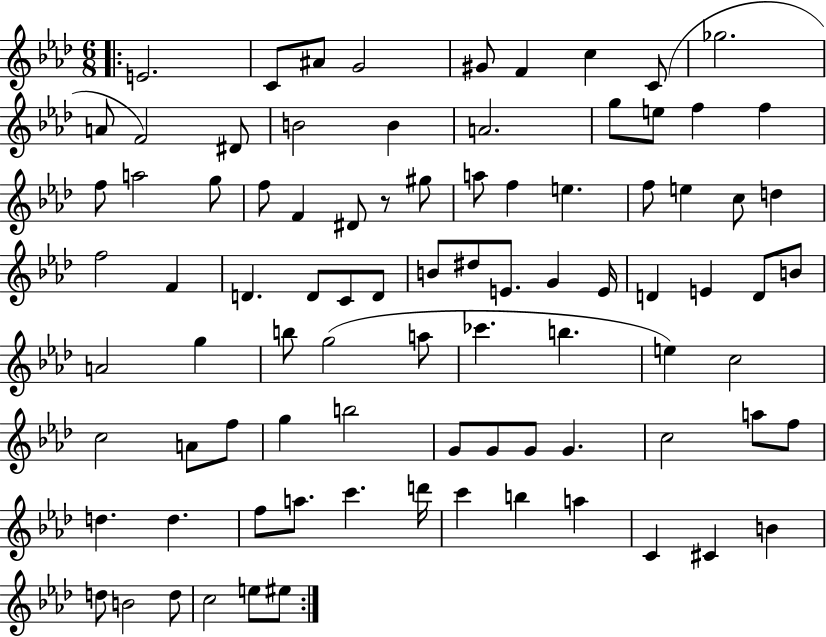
X:1
T:
M:6/8
L:1/8
K:Ab
|: =E6 | C ^A G4 | ^G F2 c2 (C | _g6 |
=A F4) ^D | =B4 =B2 | =A6 | g =e f2 f2 |
f =a4 g | f F2 ^D z ^g | =a f2 =e3 | f =e2 c =d2 |
f4 F2 | =D3 =D C =D | =B ^d =E3/2 G2 =E/2 | =D2 =E2 =D =B |
=A4 g2 | =b (g4 =a | _c'3 =b3 | =e2) c4 |
c4 =A f | g2 =b4 | G G G G3 | c4 =a f |
=d3 =d3 | f =a3/2 c'3 =d'/2 | c'2 =b2 =a2 | C2 ^C2 =B2 |
=d =B4 =d | c4 =e ^e :|